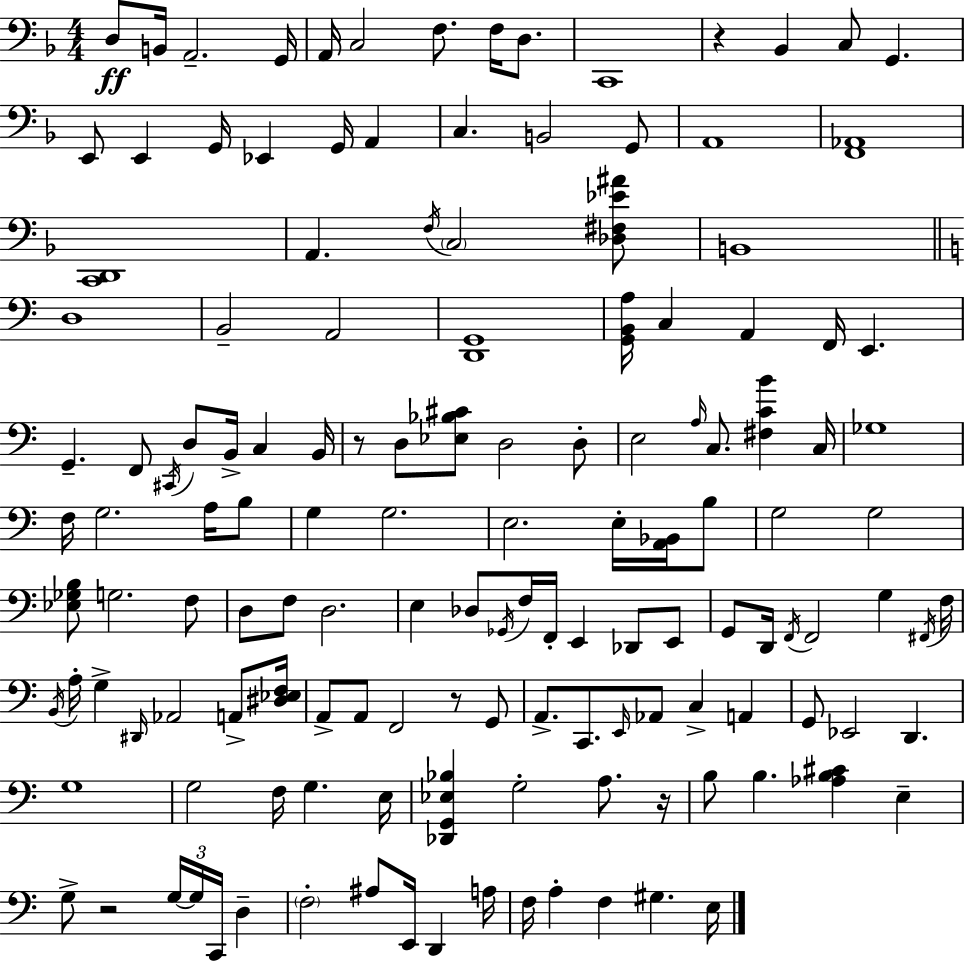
X:1
T:
M:4/4
L:1/8
K:F clef=bass
!ff!D, =B,,/2 !tenuto!A,,6 G,,/2 | A,,/2 C,4 F,3/2 F,/2 D,3/2 | C,,8 | z2 B,,2 C, G,,3 |
E,, E,,2 G,,/2 _E,,2 G,,/2 A,,2 | C,3 =B,,4 G,, | A,,8 | [F,,_A,,]8 |
[C,,D,,]8 | A,,3 {/F,/2} C,4 [_D,^F,_E^A] | =B,,8 ||
K:Am clef=bass
D,8 | !tenuto!B,,4 A,,4 | [D,,G,,]8 | [G,,B,,A,]/2 C,2 A,,2 F,,/2 E,,3 |
!tenuto!G,,3 F,, {/^C,,/2} D, !accent!B,,/2 =C,2 B,,/2 | z D, [_E,_B,^C] D,4 .D, | E,4 {A,/2} C,3/2 [^F,CB]2 C,/2 | _G,8 |
F,/2 G,6 A,/2 B, | G,2 G,6 | E,6 .E,/2 [A,,_B,,]/2 =B, | G,4 G,4 |
[_E,_G,B,] =G,6 F, | D, F, D,6 | E,2 _D, {/_G,,/2} F,/2 .F,,/2 E,,2 _D,, E,, | G,, D,,/2 {/F,,/2} F,,4 G,2 {/^F,,/2} =F,/2 |
{/B,,/2} .A,/2 !accent!G,2 {^D,,/2} _A,,4 !accent!=A,, [^D,_E,F,]/2 | !accent!A,, A,, F,,4 z G,, | !accent!A,,3/2 C,,3/2 {E,,/2} _A,, !accent!C,2 =A,,2 | G,, _E,,4 D,,3 |
G,8 | G,4 F,/2 G,3 E,/2 | [_D,,G,,_E,_B,]2 .G,4 A,3/2 z/2 | B, B,3 [_A,B,^C]2 !tenuto!E,2 |
!accent!G, z4 (3G,/2- G,/2 C,,/2 !tenuto!D,2 | .F,4 ^A, E,,/2 D,,2 =A,/2 | F,/2 .A,2 F,2 ^G,3 E,/2 |]